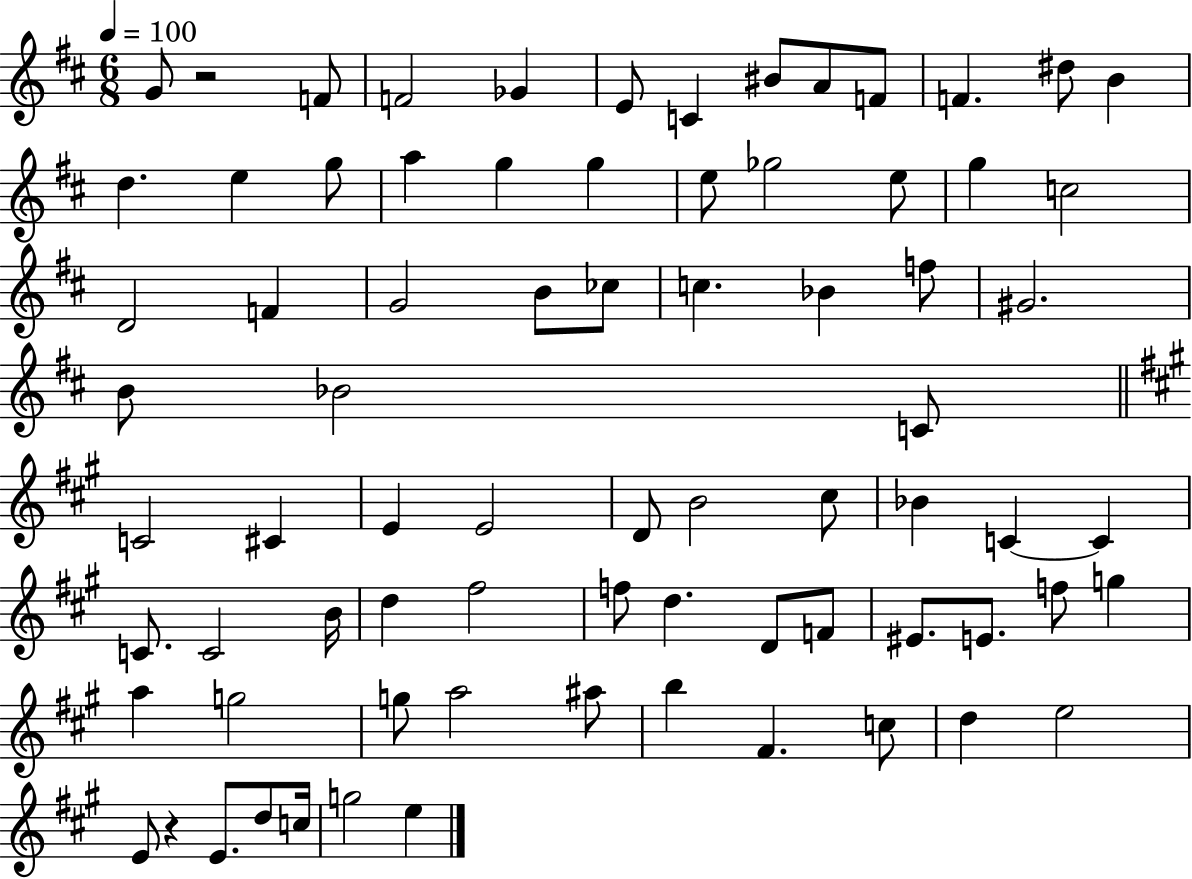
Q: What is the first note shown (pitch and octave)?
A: G4